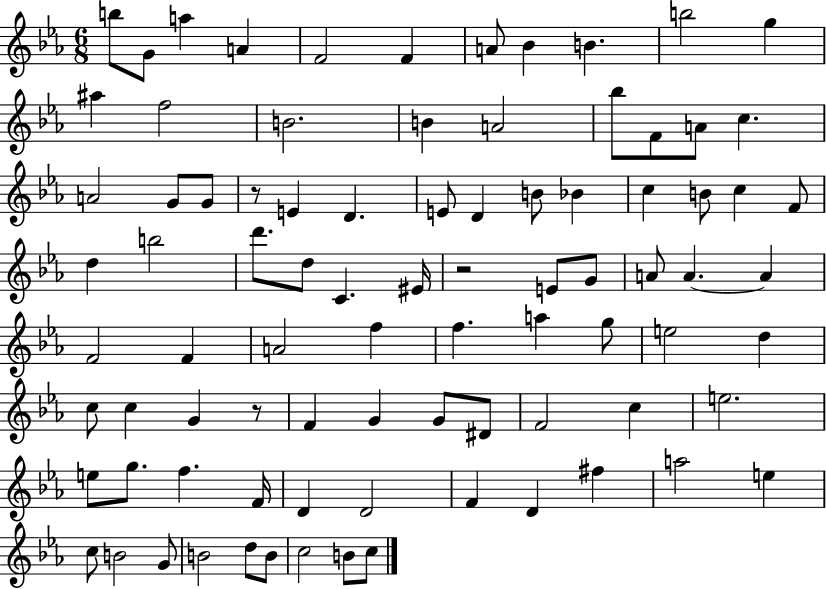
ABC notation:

X:1
T:
M:6/8
L:1/8
K:Eb
=b G =a2 =A2 | F4 F2 | =A B2 =B3 | =b4 g2 |
^a2 f4 | =B6 | =B2 =A4 | b F =A c3 |
=A4 G G | z =E2 D3 | =E D2 =B _B2 | c2 =B c2 F |
d2 =b4 | d'3/2 d C3 ^E/2 | z4 =E G | =A =A3- =A2 |
F4 F2 | =A4 f2 | f3 =a2 g | =e4 d2 |
c c2 G2 z | F2 G2 G ^D | F4 c2 | =e6 |
=e g3/2 f3 F/2 | D2 D4 | F2 D2 ^f2 | =a4 =e2 |
c =B4 G | =B4 d =B | c4 =B c |]